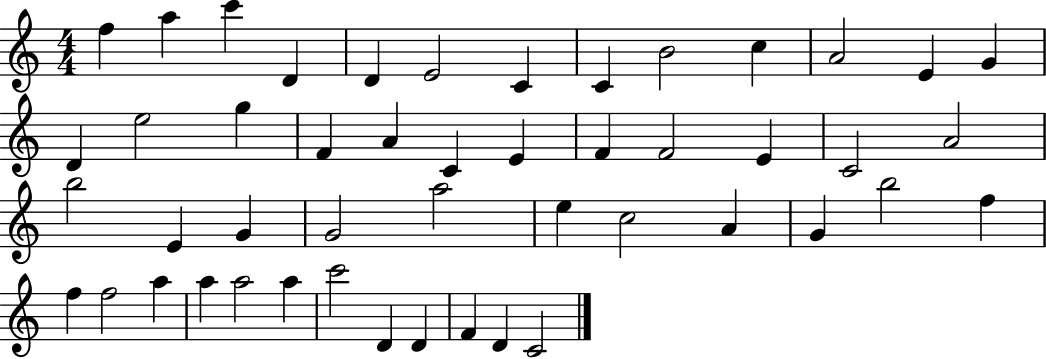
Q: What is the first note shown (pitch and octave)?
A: F5